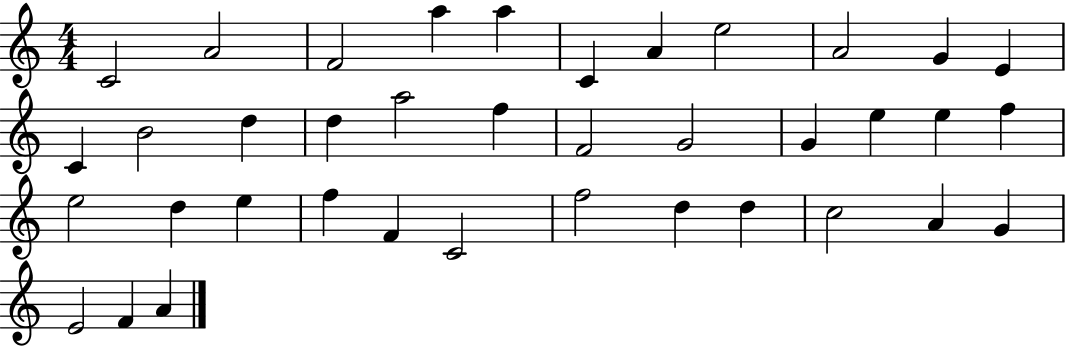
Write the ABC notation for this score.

X:1
T:
M:4/4
L:1/8
K:C
C4 A4 | F4 a2 a2 | C2 A2 e4 | A4 G2 E2 |
C2 B4 d2 | d2 a4 f2 | F4 G4 | G2 e2 e2 f2 |
e4 d2 e2 | f2 F2 C4 | f4 d2 d2 | c4 A2 G2 |
E4 F2 A2 |]